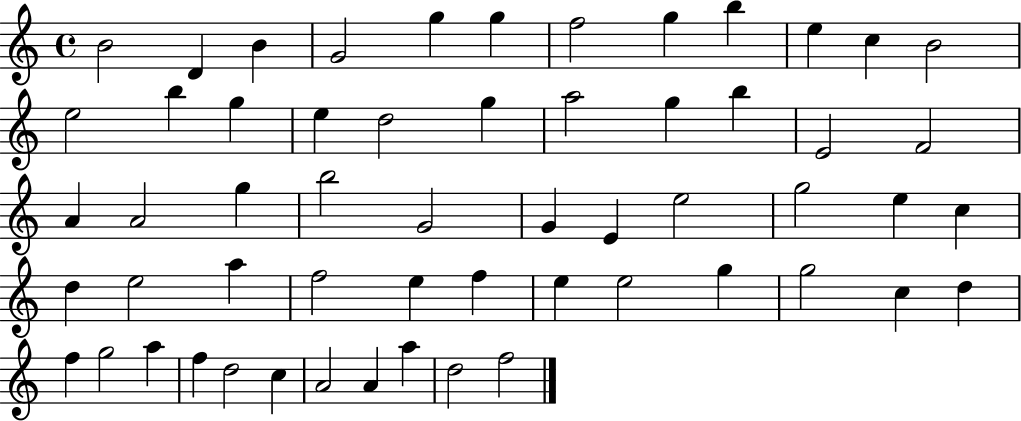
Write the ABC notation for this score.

X:1
T:
M:C
L:1/8
K:C
B4 D2 B2 | G4 g2 g2 | f4 g2 b2 | e2 c2 B4 |
e4 b2 g2 | e2 d4 g2 | a4 g2 b2 | E4 F4 |
A2 A4 g2 | b4 G4 | G2 E2 e4 | g4 e2 c2 |
d2 e4 a2 | f4 e2 f2 | e2 e4 g2 | g4 c2 d2 |
f2 g4 a2 | f2 d4 c2 | A4 A2 a2 | d4 f4 |]